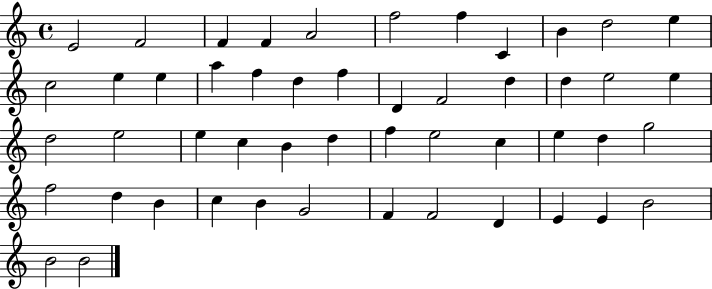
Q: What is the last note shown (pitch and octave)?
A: B4